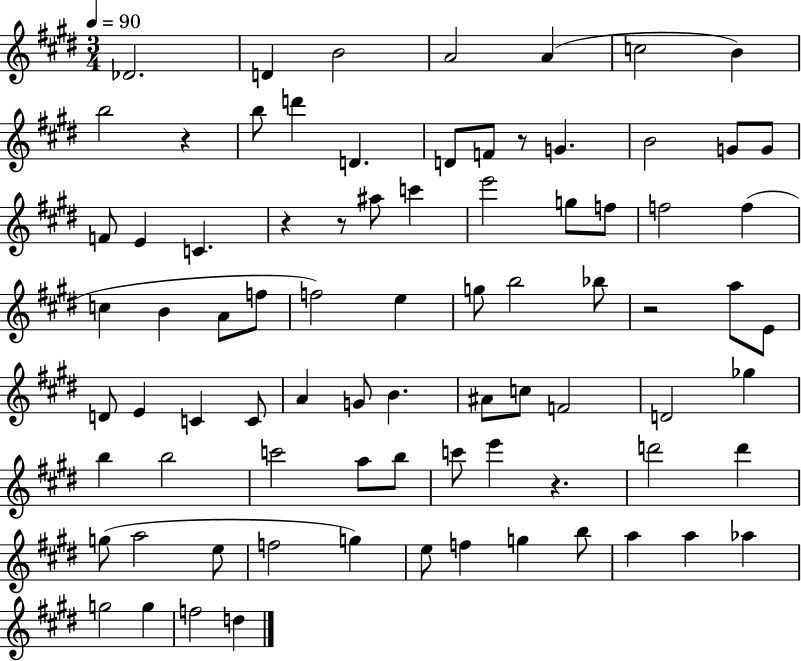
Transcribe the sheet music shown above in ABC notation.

X:1
T:
M:3/4
L:1/8
Q:1/4=90
K:E
_D6 | =D2 B4 | A4 (A2 | =c4 B2) |
b4 z2 | b =d'2 =D3 | =D =F z =G3 | B4 =G =G |
=F E2 =C3 | z2 z ^a =c'2 | e'4 =g =f | =f4 (=f2 |
=c2 B2 A =f | =f4) e2 | =g b4 _b | z4 a E |
=D E2 =C2 =C | A2 =G B3 | ^A =c =F4 | =D4 _g2 |
b2 b4 | =c'4 a b | =c' e'2 z3 | =d'4 =d'2 |
(=g a4 e | =f4 =g2) | e =f2 =g2 b | a2 a2 _a2 |
=g4 =g2 | =f4 =d2 |]